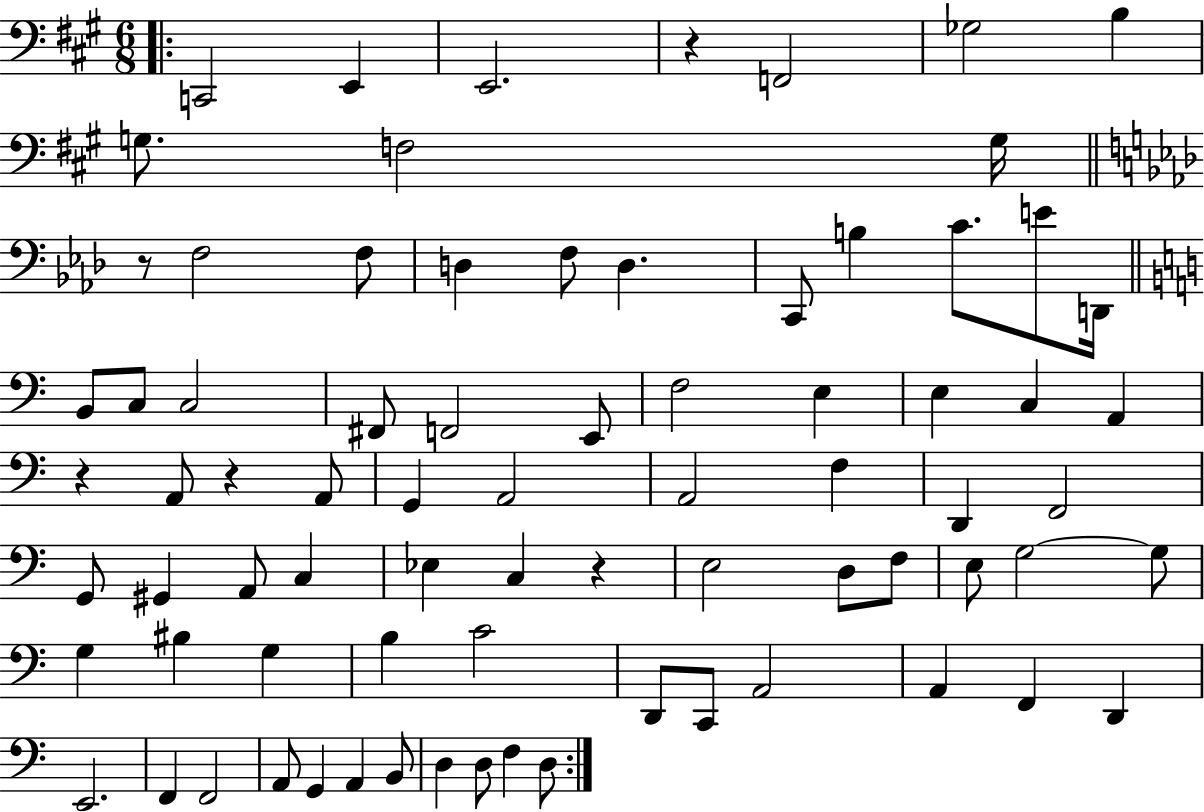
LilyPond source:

{
  \clef bass
  \numericTimeSignature
  \time 6/8
  \key a \major
  \repeat volta 2 { \bar ".|:" c,2 e,4 | e,2. | r4 f,2 | ges2 b4 | \break g8. f2 g16 | \bar "||" \break \key aes \major r8 f2 f8 | d4 f8 d4. | c,8 b4 c'8. e'8 d,16 | \bar "||" \break \key c \major b,8 c8 c2 | fis,8 f,2 e,8 | f2 e4 | e4 c4 a,4 | \break r4 a,8 r4 a,8 | g,4 a,2 | a,2 f4 | d,4 f,2 | \break g,8 gis,4 a,8 c4 | ees4 c4 r4 | e2 d8 f8 | e8 g2~ g8 | \break g4 bis4 g4 | b4 c'2 | d,8 c,8 a,2 | a,4 f,4 d,4 | \break e,2. | f,4 f,2 | a,8 g,4 a,4 b,8 | d4 d8 f4 d8 | \break }
}